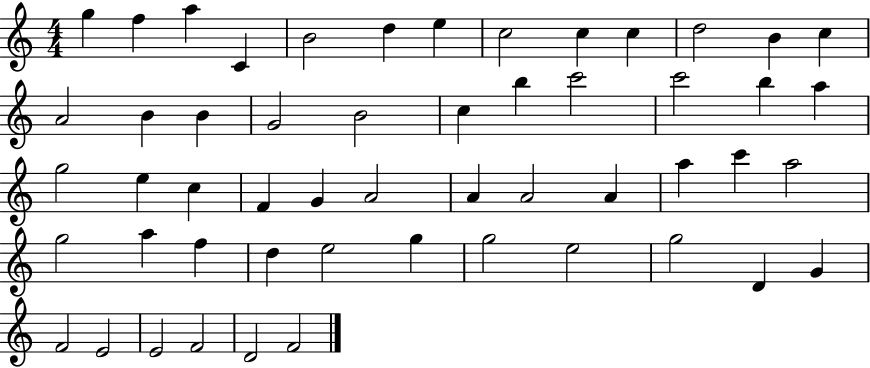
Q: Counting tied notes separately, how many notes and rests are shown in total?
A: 53